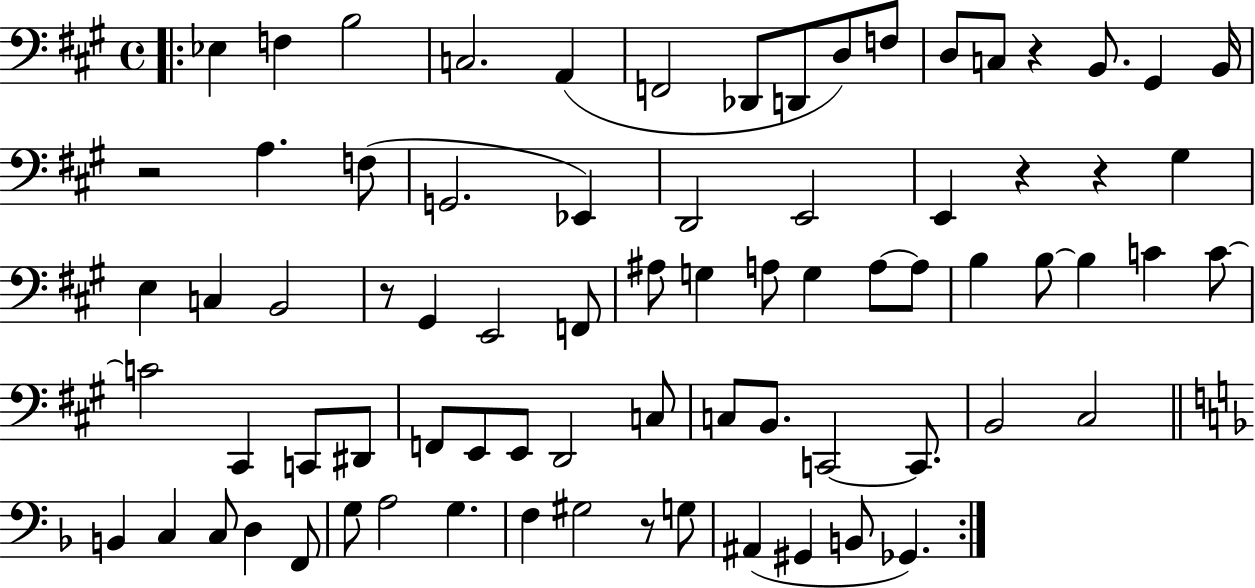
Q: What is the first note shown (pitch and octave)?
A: Eb3